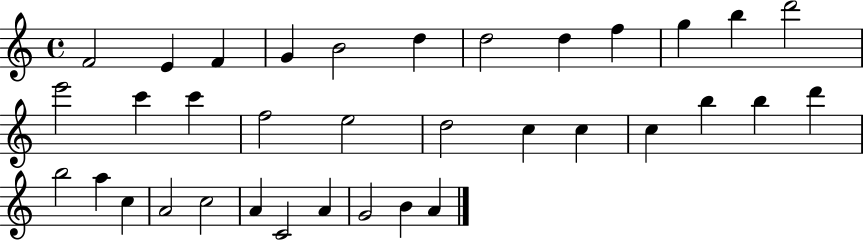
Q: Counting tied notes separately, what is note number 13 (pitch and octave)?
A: E6